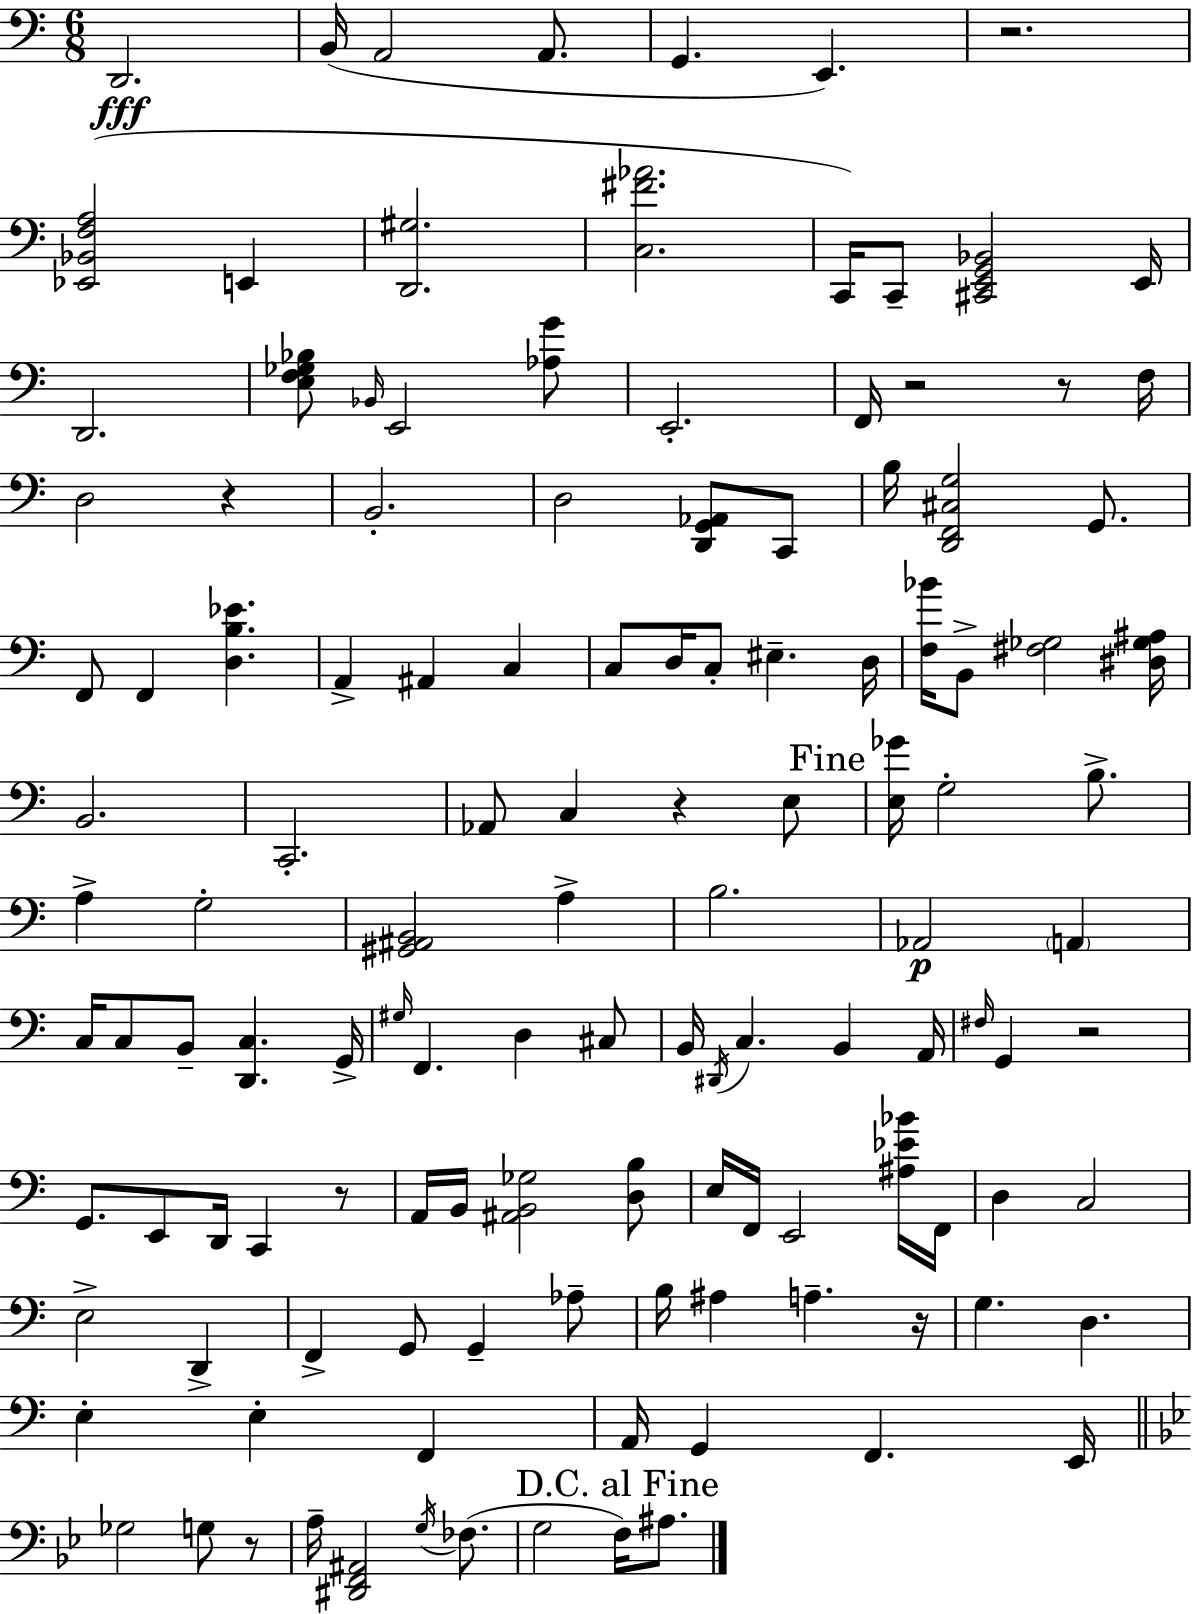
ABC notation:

X:1
T:
M:6/8
L:1/8
K:Am clef=bass
!fff!D,,6 | (B,,/2 A,,4 A,,3/2 | G,,3 E,,3) | z6 |
([_E,,_B,,F,A,]4 =E,,2 | [D,,^G,]6 | [C,^F_A]6 | C,,/2) !tenuto!C,, [^C,,E,,G,,_B,,]4 E,,/2 |
D,,6 | [E,F,_G,_B,] {_B,,/2} E,,4 [_A,=G] | .E,,6 | F,,/2 z4 z F,/2 |
D,4 z2 | .B,,6 | D,4 [D,,G,,_A,,] C,, | B,/2 [D,,F,,^C,G,]4 G,,3/2 |
F,, F,,2 [D,B,_E]3 | !accent!A,,2 ^A,,2 C,2 | C, D,/2 .C, !tenuto!^E,3 D,/2 | [F,_B]/2 !accent!=B,, [^F,_G,]4 [^D,_G,^A,]/2 |
B,,6 | .C,,6 | _A,, C,2 z2 E, "^Fine"| [E,_G]/2 .=G,4 !accent!B,3/2 |
!accent!A,2 .G,4 | [^G,,^A,,B,,]4 !accent!=A,2 | B,6 | !p!_A,,4 =A,,2 |
C,/2 C, !tenuto!B,, [D,,C,]3 !accent!G,,/2 | {^G,/2} F,,3 D,2 ^C, | B,,/2 {/^D,,/2} C,3 B,,2 A,,/2 | {^F,/2} G,,2 z4 |
G,,3/2 E,, D,,/2 C,,2 z | A,,/2 B,,/2 [^A,,B,,_G,]4 [D,B,] | E,/2 F,,/2 E,,4 [^A,_E_B]/2 F,,/2 | D,2 C,4 |
!accent!E,4 !accent!D,,2 | !accent!F,,2 G,, !tenuto!G,,2 !tenuto!_A, | B,/2 ^A,2 !tenuto!=A,3 z/2 | G,3 D,3 |
.E,2 .E,2 F,,2 | A,,/2 G,,2 F,,3 E,,/2 ||
K:Bb clef=bass
_G,4 =G, z | !tenuto!A,/2 [^D,,F,,^A,,]4 {/G,/2} (_F,3/2 | G,4 F,/2) ^A,3/2 "^D.C. al Fine"|]